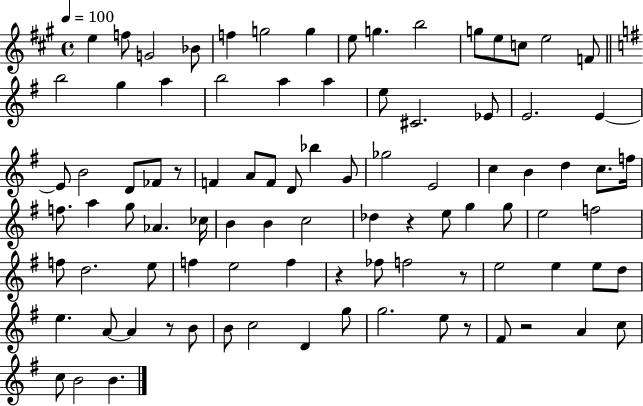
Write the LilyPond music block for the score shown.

{
  \clef treble
  \time 4/4
  \defaultTimeSignature
  \key a \major
  \tempo 4 = 100
  e''4 f''8 g'2 bes'8 | f''4 g''2 g''4 | e''8 g''4. b''2 | g''8 e''8 c''8 e''2 f'8 | \break \bar "||" \break \key g \major b''2 g''4 a''4 | b''2 a''4 a''4 | e''8 cis'2. ees'8 | e'2. e'4~ | \break e'8 b'2 d'8 fes'8 r8 | f'4 a'8 f'8 d'8 bes''4 g'8 | ges''2 e'2 | c''4 b'4 d''4 c''8. f''16 | \break f''8. a''4 g''8 aes'4. ces''16 | b'4 b'4 c''2 | des''4 r4 e''8 g''4 g''8 | e''2 f''2 | \break f''8 d''2. e''8 | f''4 e''2 f''4 | r4 fes''8 f''2 r8 | e''2 e''4 e''8 d''8 | \break e''4. a'8~ a'4 r8 b'8 | b'8 c''2 d'4 g''8 | g''2. e''8 r8 | fis'8 r2 a'4 c''8 | \break c''8 b'2 b'4. | \bar "|."
}